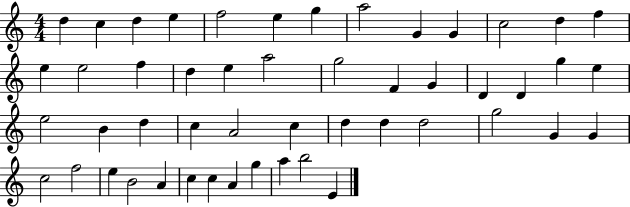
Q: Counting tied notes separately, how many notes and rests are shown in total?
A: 50